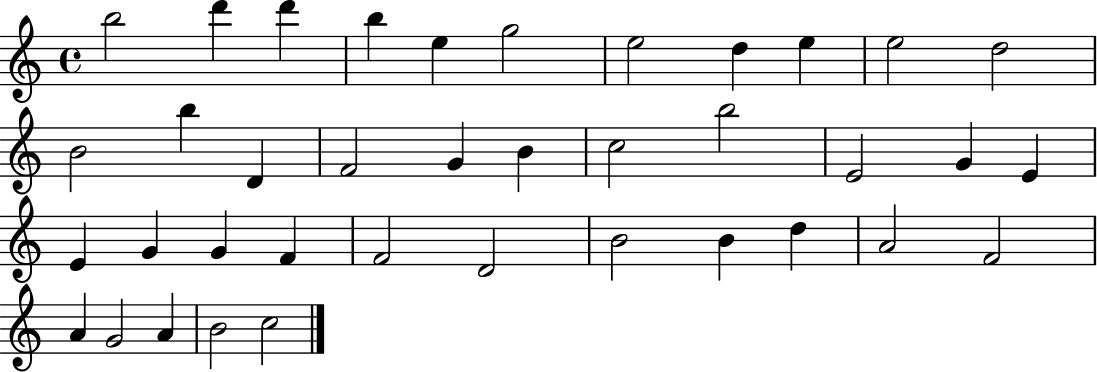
{
  \clef treble
  \time 4/4
  \defaultTimeSignature
  \key c \major
  b''2 d'''4 d'''4 | b''4 e''4 g''2 | e''2 d''4 e''4 | e''2 d''2 | \break b'2 b''4 d'4 | f'2 g'4 b'4 | c''2 b''2 | e'2 g'4 e'4 | \break e'4 g'4 g'4 f'4 | f'2 d'2 | b'2 b'4 d''4 | a'2 f'2 | \break a'4 g'2 a'4 | b'2 c''2 | \bar "|."
}